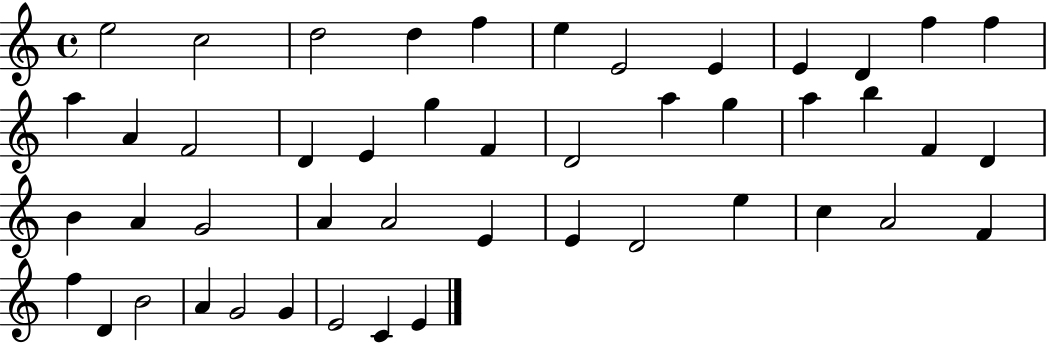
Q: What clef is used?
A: treble